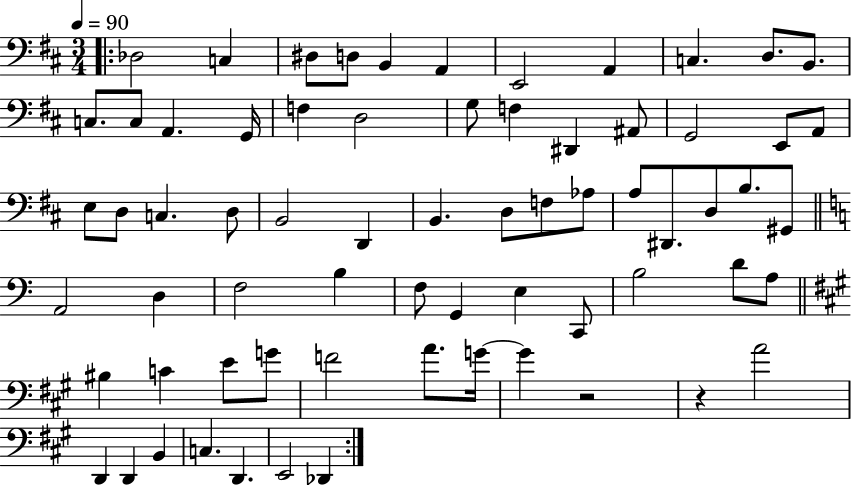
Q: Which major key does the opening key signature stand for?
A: D major